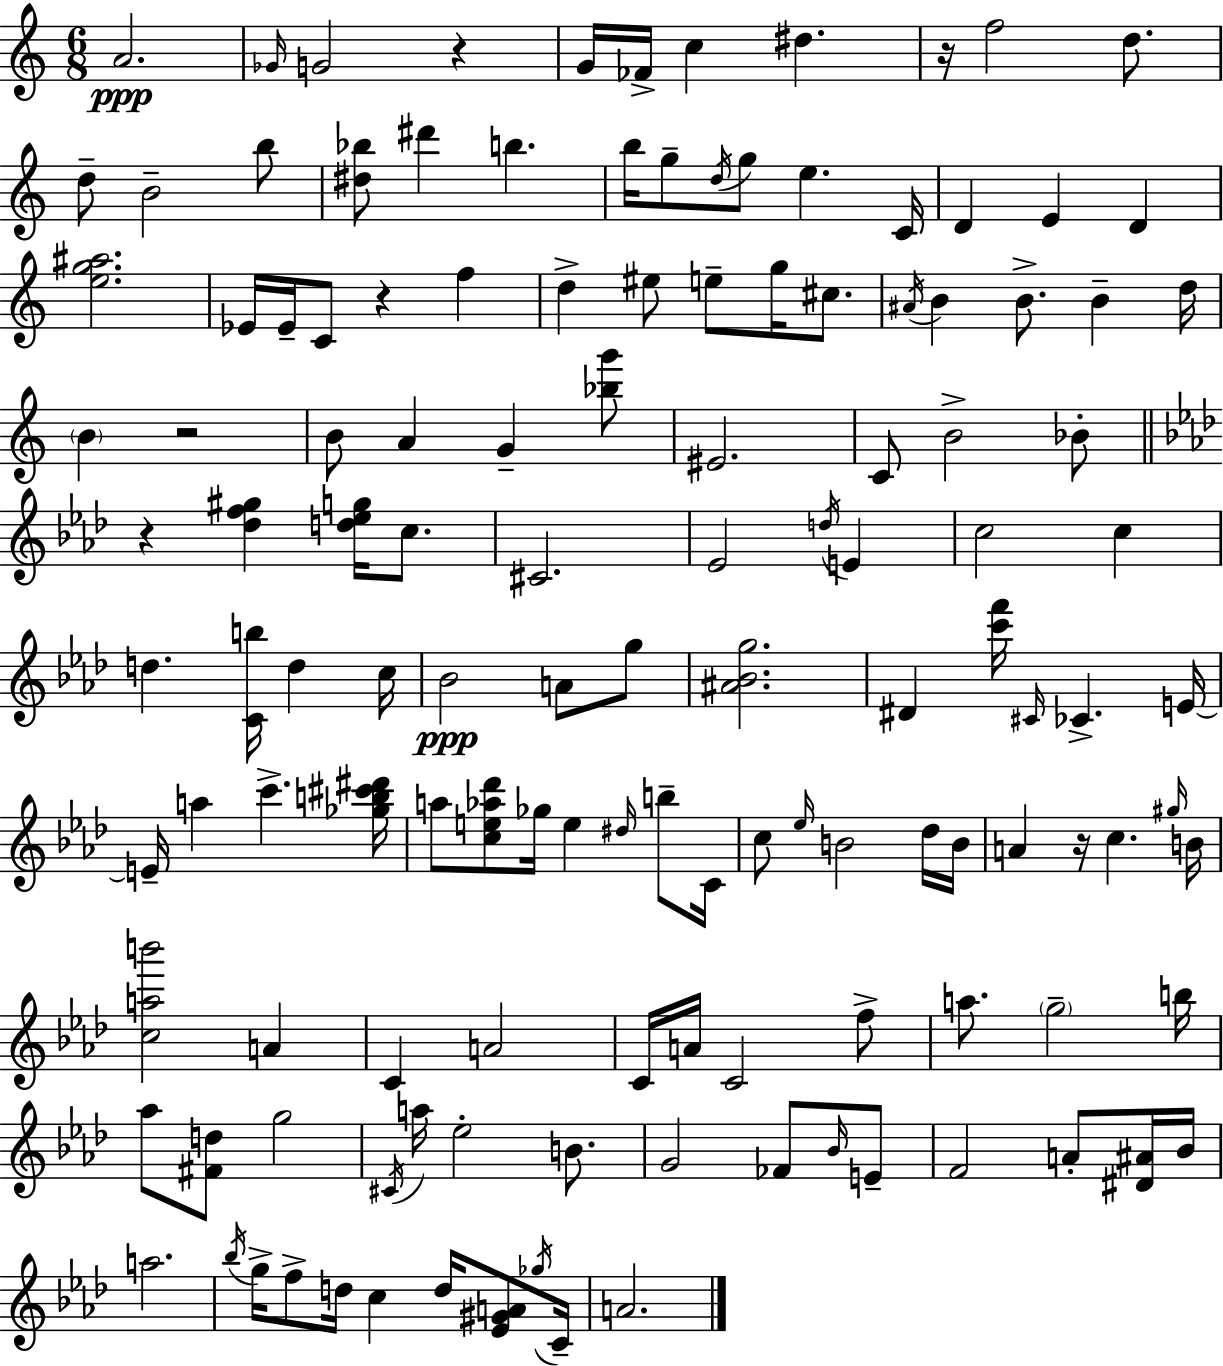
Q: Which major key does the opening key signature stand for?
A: C major